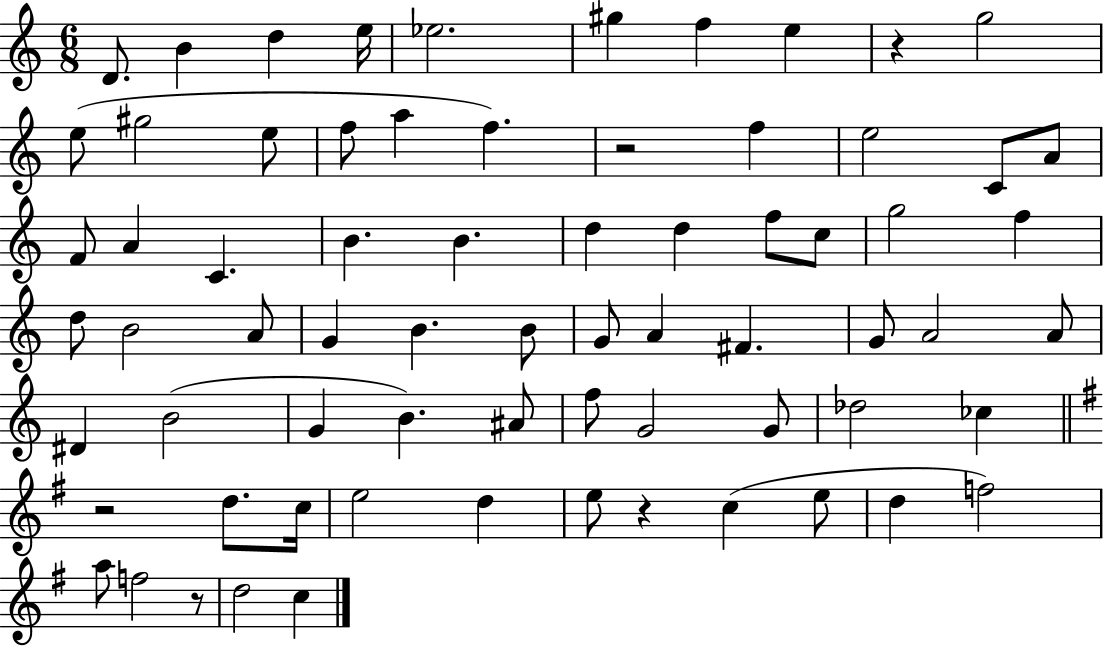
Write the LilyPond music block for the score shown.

{
  \clef treble
  \numericTimeSignature
  \time 6/8
  \key c \major
  d'8. b'4 d''4 e''16 | ees''2. | gis''4 f''4 e''4 | r4 g''2 | \break e''8( gis''2 e''8 | f''8 a''4 f''4.) | r2 f''4 | e''2 c'8 a'8 | \break f'8 a'4 c'4. | b'4. b'4. | d''4 d''4 f''8 c''8 | g''2 f''4 | \break d''8 b'2 a'8 | g'4 b'4. b'8 | g'8 a'4 fis'4. | g'8 a'2 a'8 | \break dis'4 b'2( | g'4 b'4.) ais'8 | f''8 g'2 g'8 | des''2 ces''4 | \break \bar "||" \break \key e \minor r2 d''8. c''16 | e''2 d''4 | e''8 r4 c''4( e''8 | d''4 f''2) | \break a''8 f''2 r8 | d''2 c''4 | \bar "|."
}